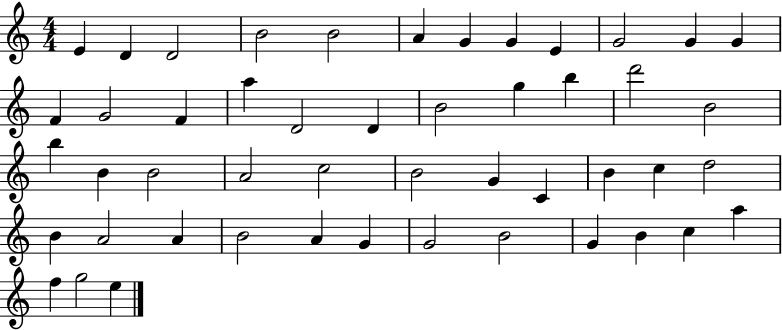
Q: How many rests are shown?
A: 0